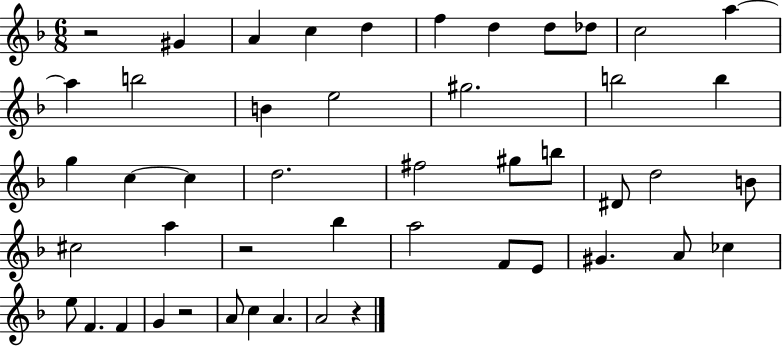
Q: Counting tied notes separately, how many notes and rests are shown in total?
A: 48